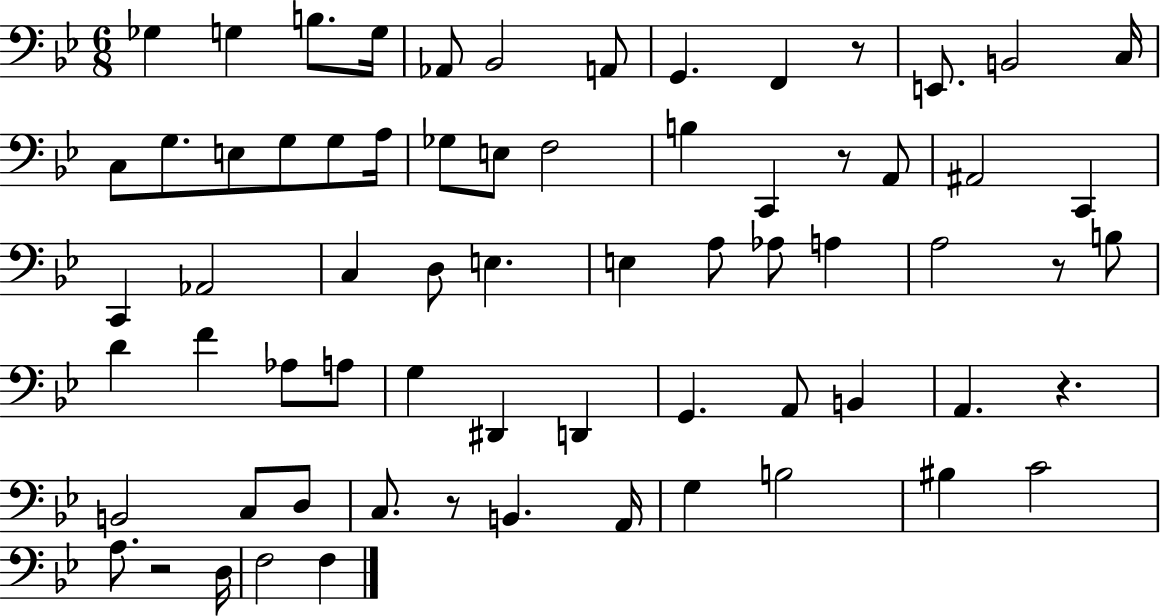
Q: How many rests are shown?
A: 6